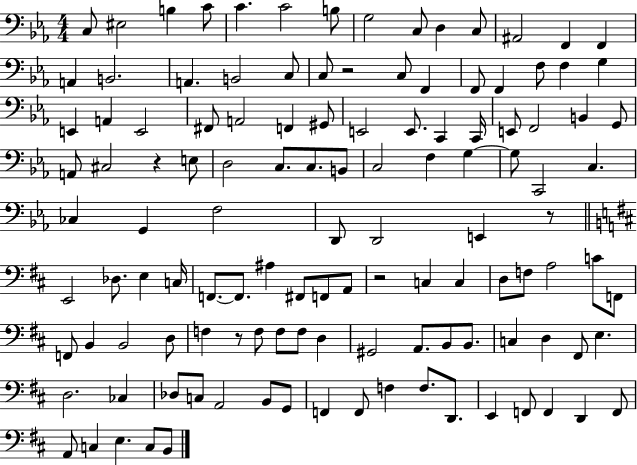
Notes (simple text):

C3/e E#3/h B3/q C4/e C4/q. C4/h B3/e G3/h C3/e D3/q C3/e A#2/h F2/q F2/q A2/q B2/h. A2/q. B2/h C3/e C3/e R/h C3/e F2/q F2/e F2/q F3/e F3/q G3/q E2/q A2/q E2/h F#2/e A2/h F2/q G#2/e E2/h E2/e. C2/q C2/s E2/e F2/h B2/q G2/e A2/e C#3/h R/q E3/e D3/h C3/e. C3/e. B2/e C3/h F3/q G3/q G3/e C2/h C3/q. Cb3/q G2/q F3/h D2/e D2/h E2/q R/e E2/h Db3/e. E3/q C3/s F2/e. F2/e. A#3/q F#2/e F2/e A2/e R/h C3/q C3/q D3/e F3/e A3/h C4/e F2/e F2/e B2/q B2/h D3/e F3/q R/e F3/e F3/e F3/e D3/q G#2/h A2/e. B2/e B2/e. C3/q D3/q F#2/e E3/q. D3/h. Cb3/q Db3/e C3/e A2/h B2/e G2/e F2/q F2/e F3/q F3/e. D2/e. E2/q F2/e F2/q D2/q F2/e A2/e C3/q E3/q. C3/e B2/e